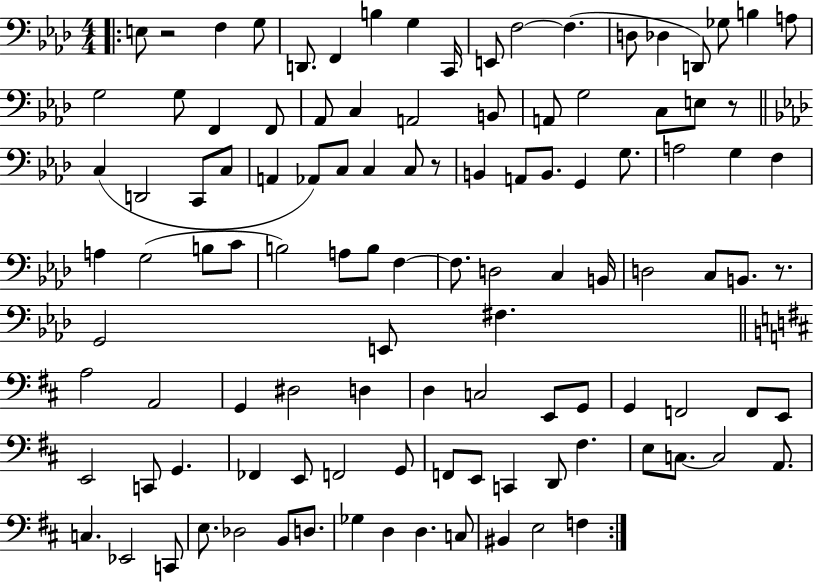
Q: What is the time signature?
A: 4/4